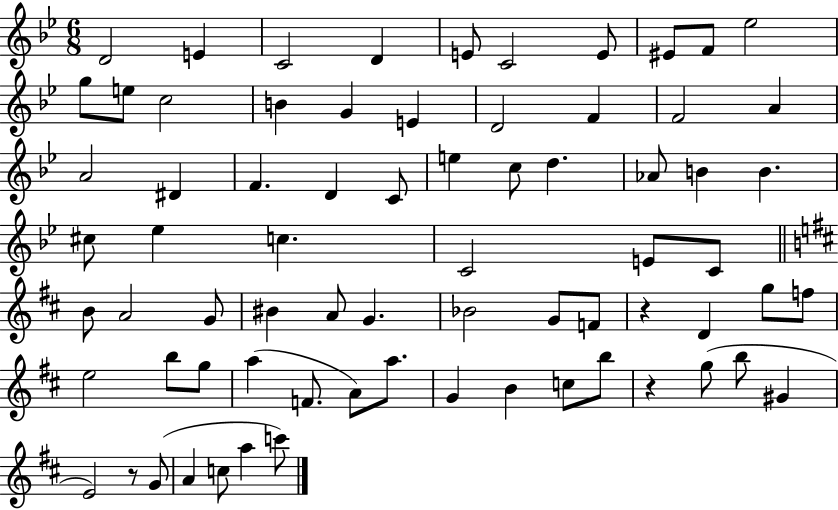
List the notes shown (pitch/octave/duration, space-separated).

D4/h E4/q C4/h D4/q E4/e C4/h E4/e E#4/e F4/e Eb5/h G5/e E5/e C5/h B4/q G4/q E4/q D4/h F4/q F4/h A4/q A4/h D#4/q F4/q. D4/q C4/e E5/q C5/e D5/q. Ab4/e B4/q B4/q. C#5/e Eb5/q C5/q. C4/h E4/e C4/e B4/e A4/h G4/e B#4/q A4/e G4/q. Bb4/h G4/e F4/e R/q D4/q G5/e F5/e E5/h B5/e G5/e A5/q F4/e. A4/e A5/e. G4/q B4/q C5/e B5/e R/q G5/e B5/e G#4/q E4/h R/e G4/e A4/q C5/e A5/q C6/e